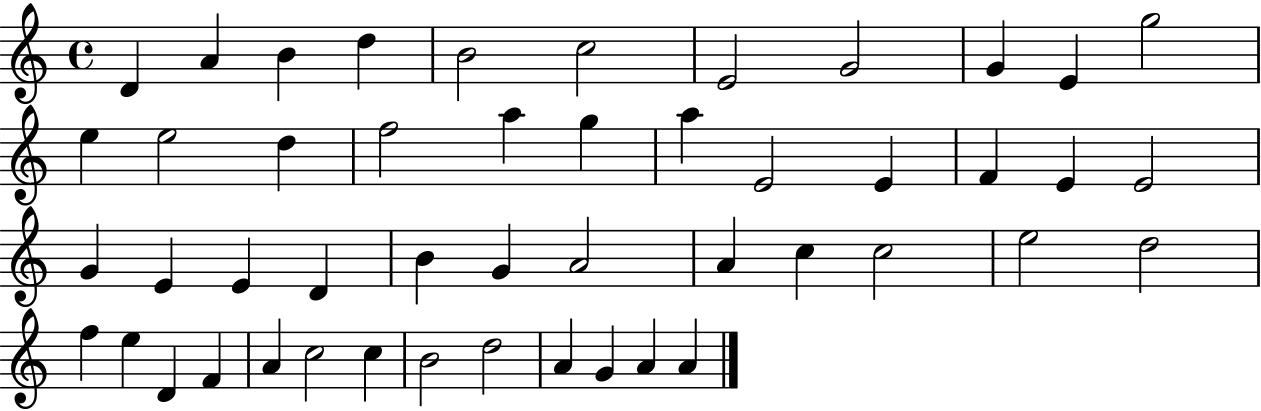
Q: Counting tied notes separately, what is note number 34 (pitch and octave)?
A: E5